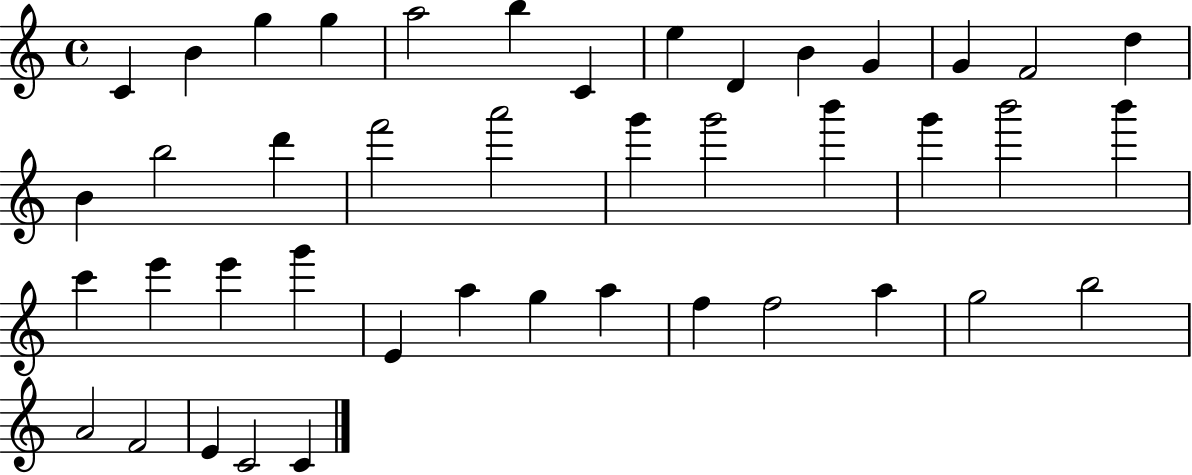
{
  \clef treble
  \time 4/4
  \defaultTimeSignature
  \key c \major
  c'4 b'4 g''4 g''4 | a''2 b''4 c'4 | e''4 d'4 b'4 g'4 | g'4 f'2 d''4 | \break b'4 b''2 d'''4 | f'''2 a'''2 | g'''4 g'''2 b'''4 | g'''4 b'''2 b'''4 | \break c'''4 e'''4 e'''4 g'''4 | e'4 a''4 g''4 a''4 | f''4 f''2 a''4 | g''2 b''2 | \break a'2 f'2 | e'4 c'2 c'4 | \bar "|."
}